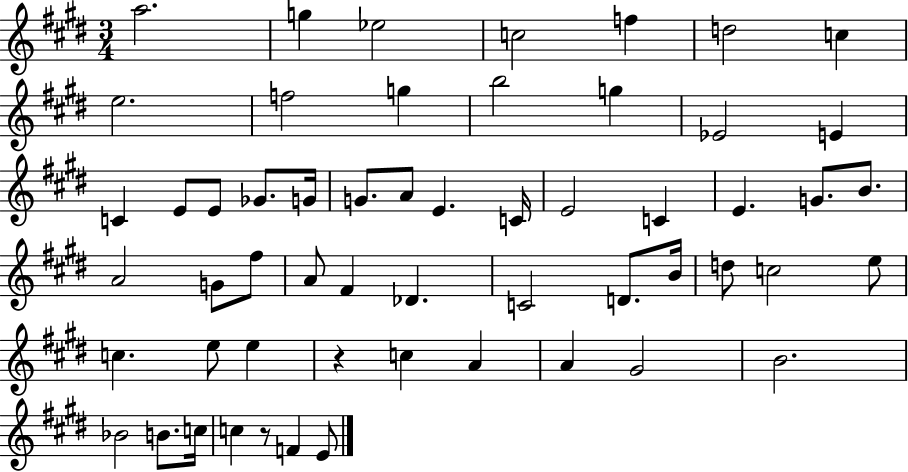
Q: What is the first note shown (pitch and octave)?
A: A5